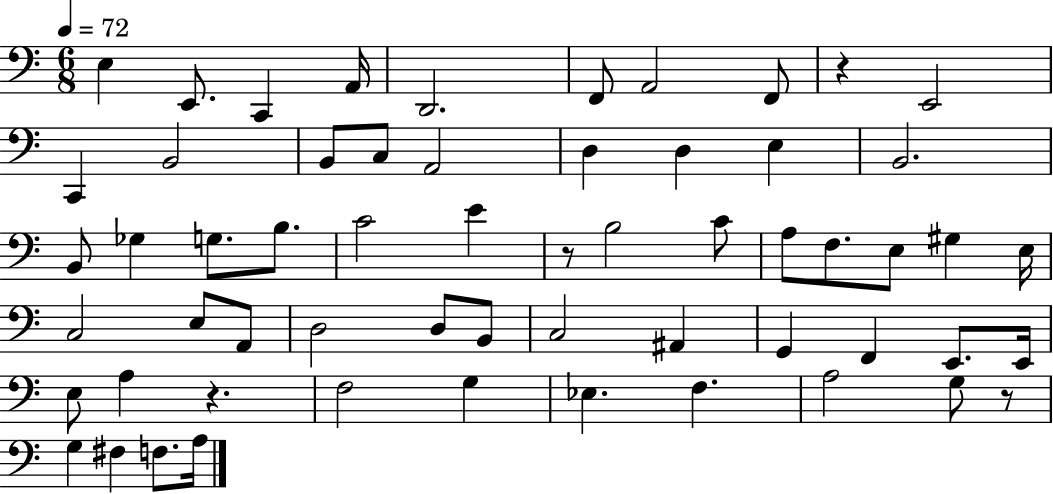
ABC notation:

X:1
T:
M:6/8
L:1/8
Q:1/4=72
K:C clef=bass
E,2 E,,3/2 C,,2 A,,/2 | D,,6 | F,, A,,4 F,, | z2 E,,4 |
C,,2 B,,4 | B,, C, A,,4 | D,2 D,2 E,2 | B,,6 |
B,, _G,2 =G,3/2 B,3/2 | C4 E2 | z B,4 C | A, F,3/2 E, ^G,2 E,/2 |
C,4 E, A,, | D,4 D, B,, | C,4 ^A,,2 | G,,2 F,,2 E,,3/2 E,,/2 |
E, A,2 z3 | F,4 G,2 | _E,3 F,3 | A,4 G, z |
G,2 ^F,2 =F,3/2 A,/2 |]